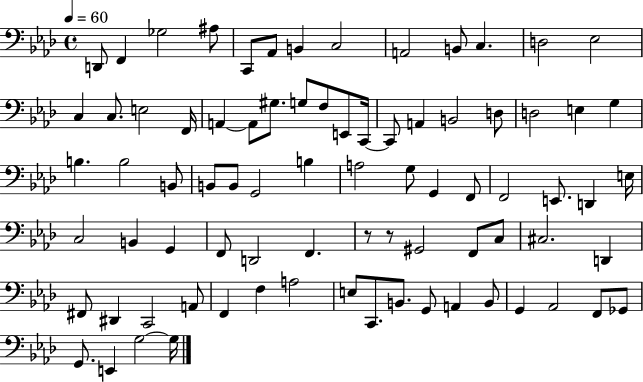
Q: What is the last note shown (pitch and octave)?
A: G3